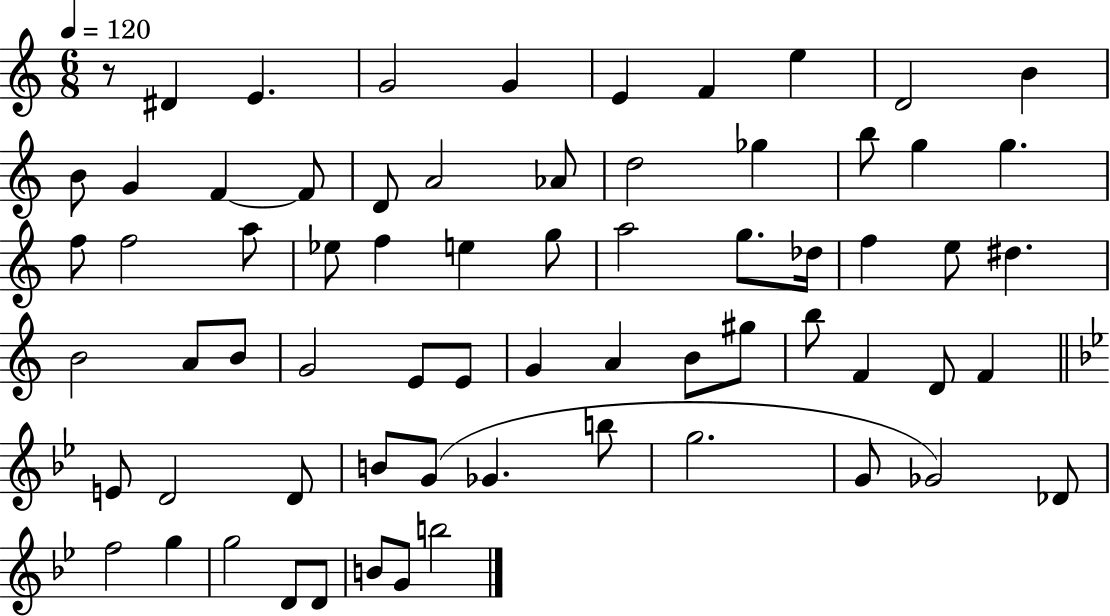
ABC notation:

X:1
T:
M:6/8
L:1/8
Q:1/4=120
K:C
z ^D2 E3 | G4 G2 | E2 F2 e2 | D4 B2 |
B G2 F2- F | D A4 _A | d4 _g2 | b g2 g3 |
f f4 a | _e f2 =e2 g | a4 g3/2 _d/2 | f2 e ^d3 |
B4 A B | G4 E E | G2 A2 B ^g | b F2 D F2 ||
K:Gm
=E D4 D | =B (G _G3 =b | g6 | G _G4) _D |
f4 g2 | g4 D D | =B G =b4 |]